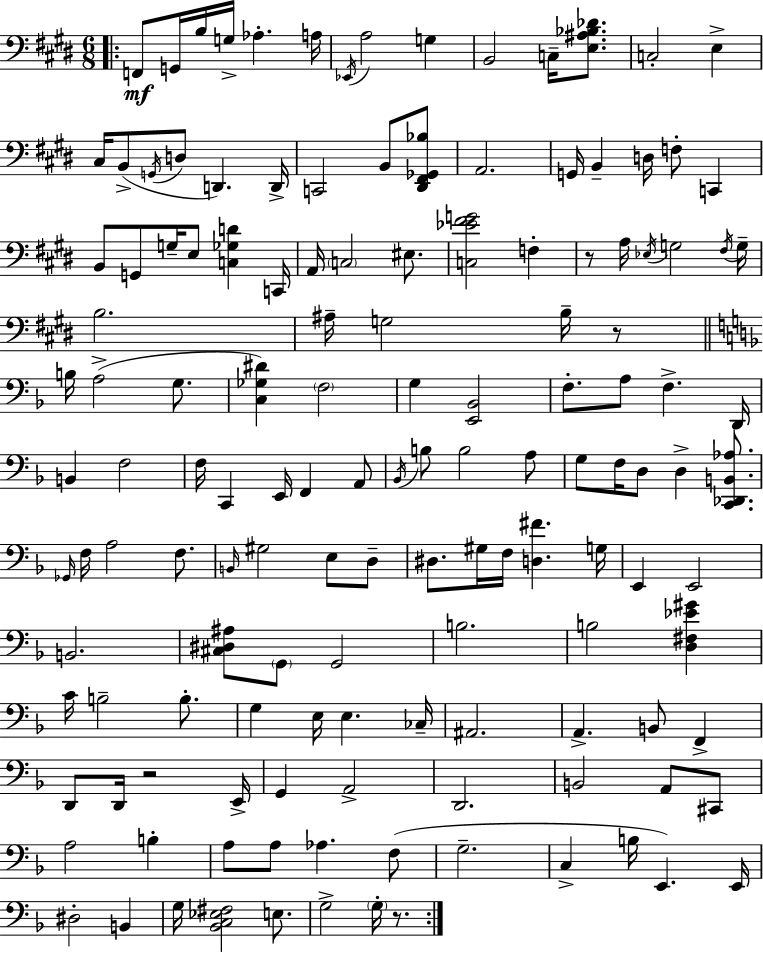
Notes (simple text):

F2/e G2/s B3/s G3/s Ab3/q. A3/s {Eb2/s} A3/h G3/q B2/h C3/s [E3,A#3,Bb3,Db4]/e. C3/h E3/q C#3/s B2/e {G2/s} D3/e D2/q. D2/s C2/h B2/e [D#2,F#2,Gb2,Bb3]/e A2/h. G2/s B2/q D3/s F3/e C2/q B2/e G2/e G3/s E3/e [C3,Gb3,D4]/q C2/s A2/s C3/h E#3/e. [C3,Eb4,F#4,G4]/h F3/q R/e A3/s {Eb3/s} G3/h {F#3/s} G3/s B3/h. A#3/s G3/h B3/s R/e B3/s A3/h G3/e. [C3,Gb3,D#4]/q F3/h G3/q [E2,Bb2]/h F3/e. A3/e F3/q. D2/s B2/q F3/h F3/s C2/q E2/s F2/q A2/e {Bb2/s} B3/e B3/h A3/e G3/e F3/s D3/e D3/q [C2,Db2,B2,Ab3]/e. {Gb2/s} F3/s A3/h F3/e. {B2/s} G#3/h E3/e D3/e D#3/e. G#3/s F3/s [D3,F#4]/q. G3/s E2/q E2/h B2/h. [C#3,D#3,A#3]/e G2/e G2/h B3/h. B3/h [D3,F#3,Eb4,G#4]/q C4/s B3/h B3/e. G3/q E3/s E3/q. Cb3/s A#2/h. A2/q. B2/e F2/q D2/e D2/s R/h E2/s G2/q A2/h D2/h. B2/h A2/e C#2/e A3/h B3/q A3/e A3/e Ab3/q. F3/e G3/h. C3/q B3/s E2/q. E2/s D#3/h B2/q G3/s [Bb2,C3,Eb3,F#3]/h E3/e. G3/h G3/s R/e.